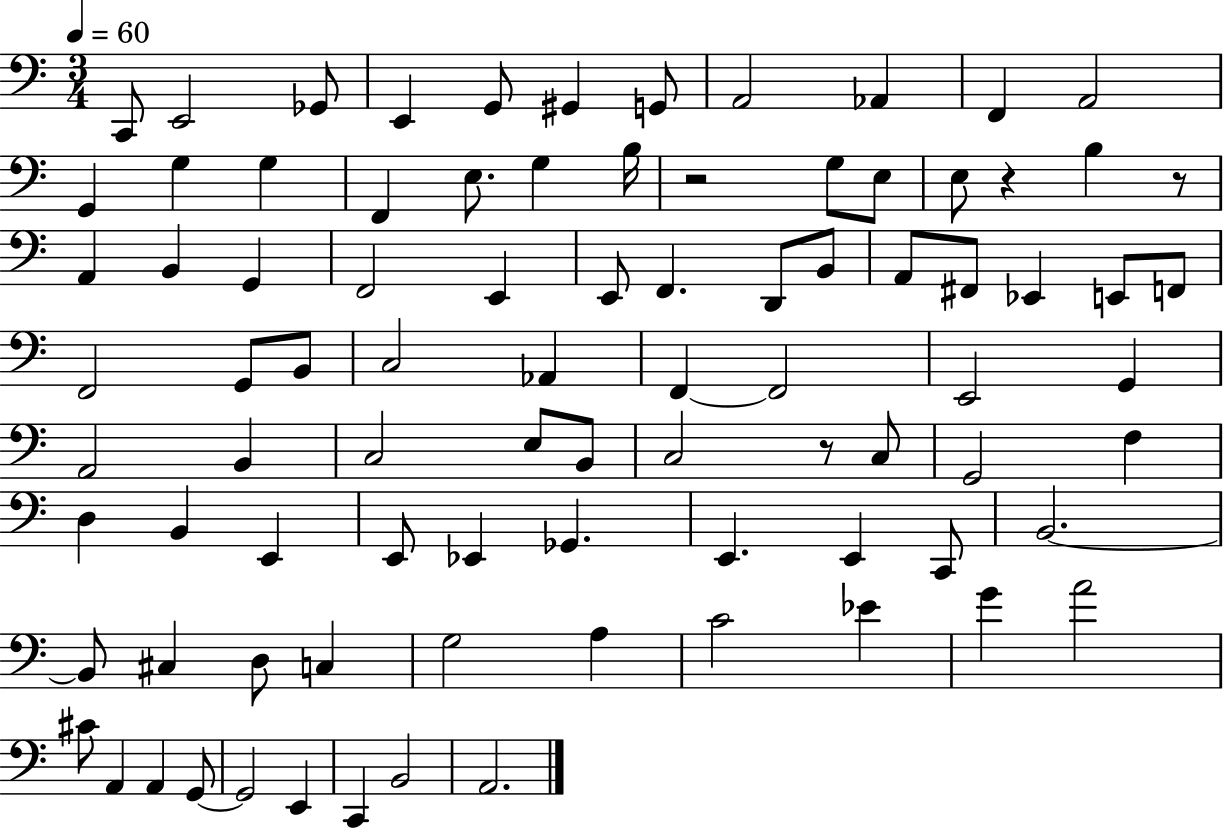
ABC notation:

X:1
T:
M:3/4
L:1/8
Q:1/4=60
K:C clef=bass
C,, E,,4 _G,, | E,,2 G,, ^G,,2 =G,, | A,,4 _A,,2 | F,,2 A,,4 |
G,,2 G,2 G,2 | F,,2 E,3/2 G,2 B,/2 | z4 G, E, | E, z2 B,2 z |
A,,2 B,,2 G,,2 | F,,4 E,,2 | E,, F,,3 D,, B,, | A,, ^F,, _E,,2 =E,, =F,, |
F,,4 G,, B,, | C,4 _A,,2 | F,,2- F,,4 | E,,4 G,,2 |
A,,4 B,,2 | C,4 E, B,, | C,4 z C, | G,,4 F,2 |
D,2 B,,2 E,,2 | E,, _E,,2 _G,,3 | E,,3 E,,2 C,, | B,,6- |
B,, ^C,2 D, =C,2 | G,4 A,2 | C4 _E2 | G2 A4 |
^C A,,2 A,,2 G,,- | G,,4 E,,2 | C,,2 B,,4 | A,,6 |]